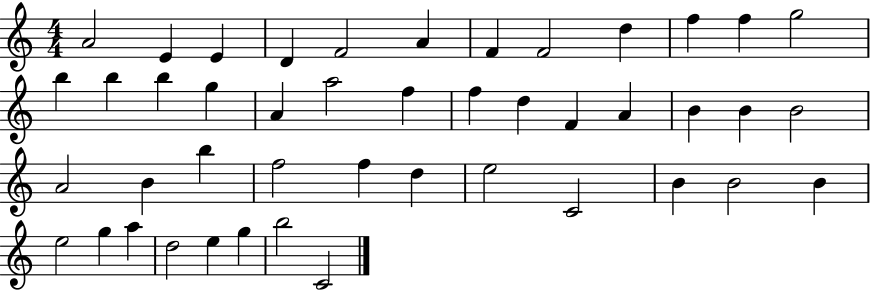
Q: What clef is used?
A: treble